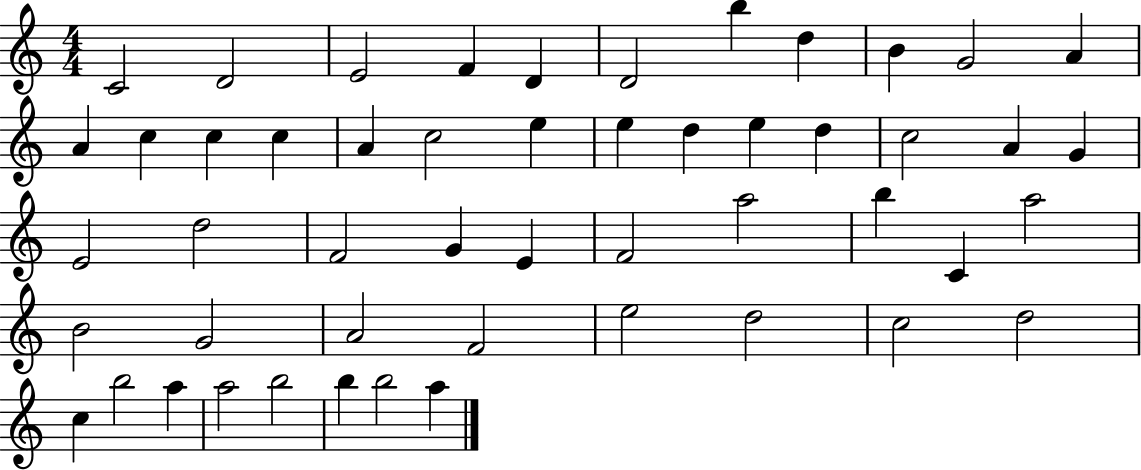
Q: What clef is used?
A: treble